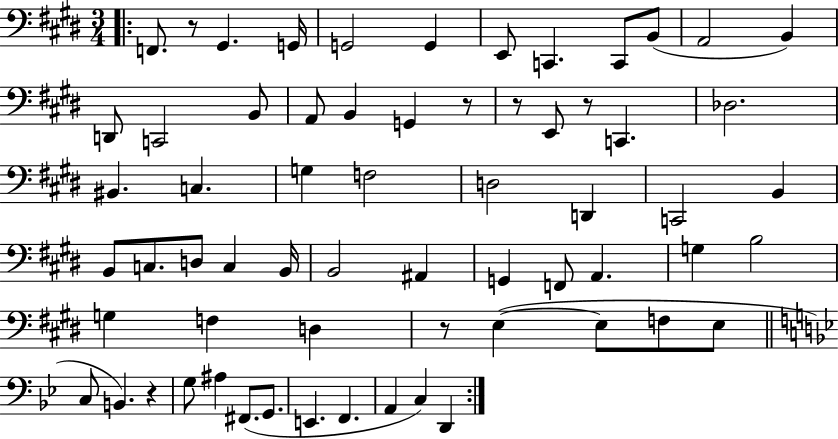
F2/e. R/e G#2/q. G2/s G2/h G2/q E2/e C2/q. C2/e B2/e A2/h B2/q D2/e C2/h B2/e A2/e B2/q G2/q R/e R/e E2/e R/e C2/q. Db3/h. B#2/q. C3/q. G3/q F3/h D3/h D2/q C2/h B2/q B2/e C3/e. D3/e C3/q B2/s B2/h A#2/q G2/q F2/e A2/q. G3/q B3/h G3/q F3/q D3/q R/e E3/q E3/e F3/e E3/e C3/e B2/q. R/q G3/e A#3/q F#2/e. G2/e. E2/q. F2/q. A2/q C3/q D2/q